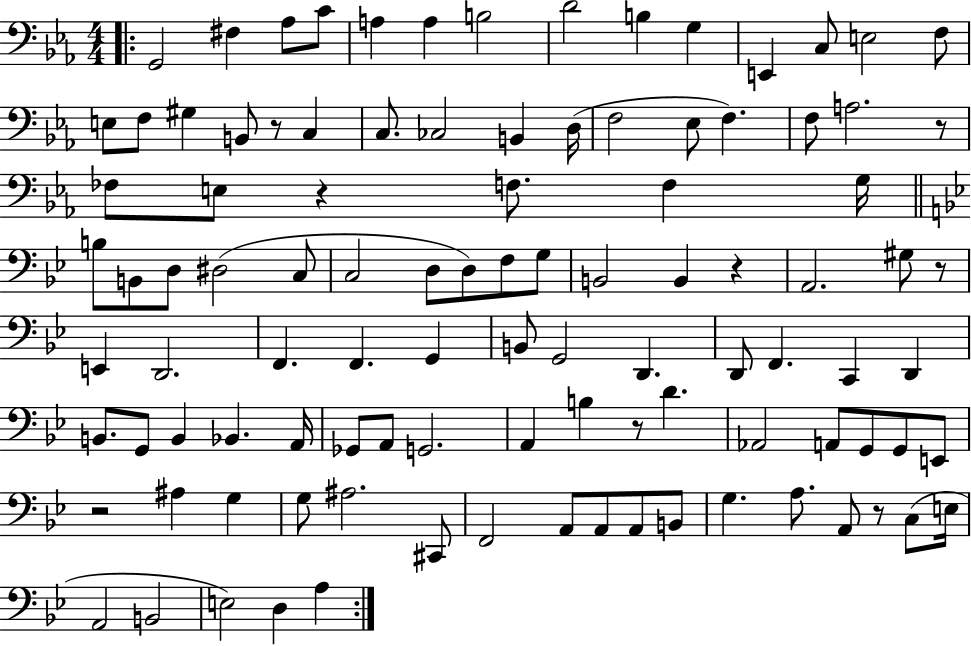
{
  \clef bass
  \numericTimeSignature
  \time 4/4
  \key ees \major
  \repeat volta 2 { \bar ".|:" g,2 fis4 aes8 c'8 | a4 a4 b2 | d'2 b4 g4 | e,4 c8 e2 f8 | \break e8 f8 gis4 b,8 r8 c4 | c8. ces2 b,4 d16( | f2 ees8 f4.) | f8 a2. r8 | \break fes8 e8 r4 f8. f4 g16 | \bar "||" \break \key g \minor b8 b,8 d8 dis2( c8 | c2 d8 d8) f8 g8 | b,2 b,4 r4 | a,2. gis8 r8 | \break e,4 d,2. | f,4. f,4. g,4 | b,8 g,2 d,4. | d,8 f,4. c,4 d,4 | \break b,8. g,8 b,4 bes,4. a,16 | ges,8 a,8 g,2. | a,4 b4 r8 d'4. | aes,2 a,8 g,8 g,8 e,8 | \break r2 ais4 g4 | g8 ais2. cis,8 | f,2 a,8 a,8 a,8 b,8 | g4. a8. a,8 r8 c8( e16 | \break a,2 b,2 | e2) d4 a4 | }
}